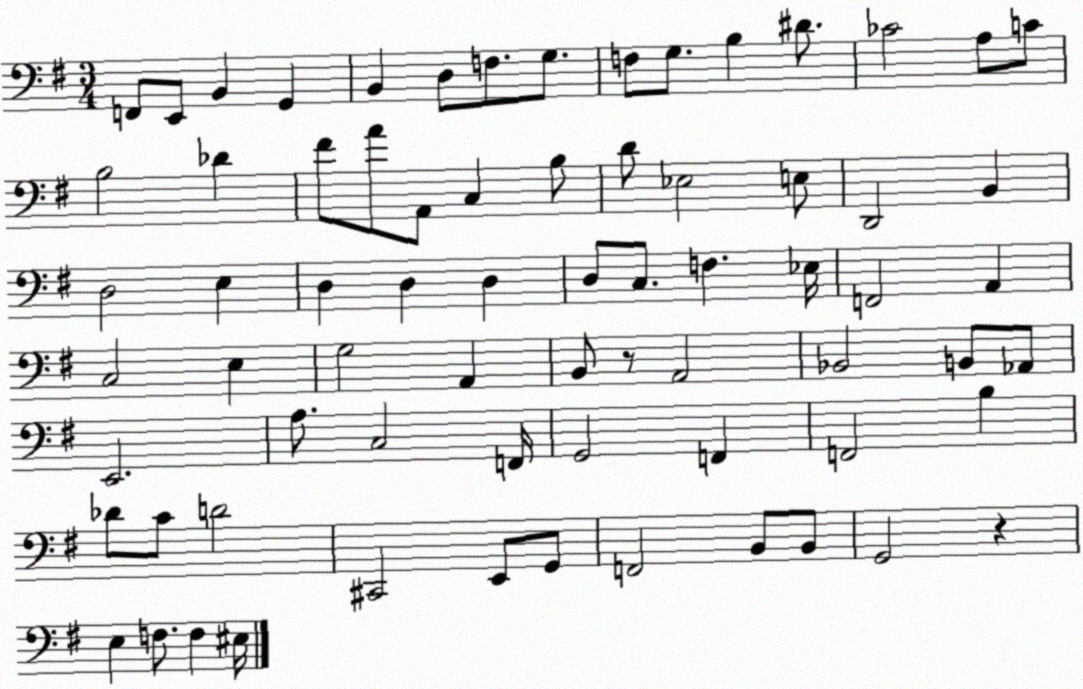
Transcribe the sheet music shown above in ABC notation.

X:1
T:
M:3/4
L:1/8
K:G clef=bass
=F,, E,, B,,2 G,,2 | B,,2 D, =F,3/2 G,3/2 | =F, G,3/2 B,2 ^D3/2 | _C4 A, =C |
B,4 _D2 | F A A,, C,2 B, | D _E,4 =E, | D,,4 B,,2 |
D,4 E,2 | D,2 D,2 D,2 | D, C,3/2 =F,3 _E,/2 | =F,,4 A,,2 |
C,4 E,2 | G,4 A,,2 | B,, z A,,4 | _B,,4 =B,, _A,, |
E,,6 | A,3/2 C,4 =F,,/2 | G,,4 =F,,2 | =F,,4 B,2 |
_D C =D4 | ^C,,4 E,, G,, | =F,,4 B,, B,, | G,,4 z2 |
E,2 =F,3/2 =F,2 ^E,/2 |]